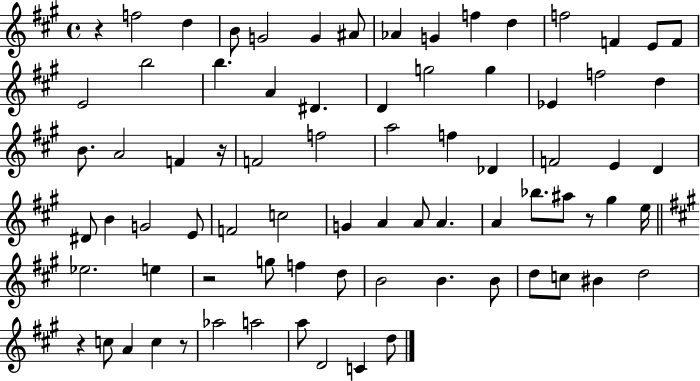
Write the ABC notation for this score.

X:1
T:
M:C
L:1/8
K:A
z2 =f4 d2 | B =G4 =G2 ^A | _A2 =G2 =f2 d2 | =f4 =F2 E =F |
E4 b4 | b3 A2 ^D3 | D2 =g4 =g2 | _E2 =f4 d2 |
B3/2 A4 =F2 z/2 | =F4 =f4 | a4 =f2 _D2 | =F4 E2 D2 |
^D B2 =G4 E | =F4 =c4 | =G2 A2 A A3 | A2 _b3/2 ^a z g2 e/2 ||
K:A
_e6 =e2 | z4 =g =f2 d | B4 B3 B | d =c ^B2 d4 |
z2 =c A2 =c2 z | _a4 =a4 | a D4 =C2 d |]